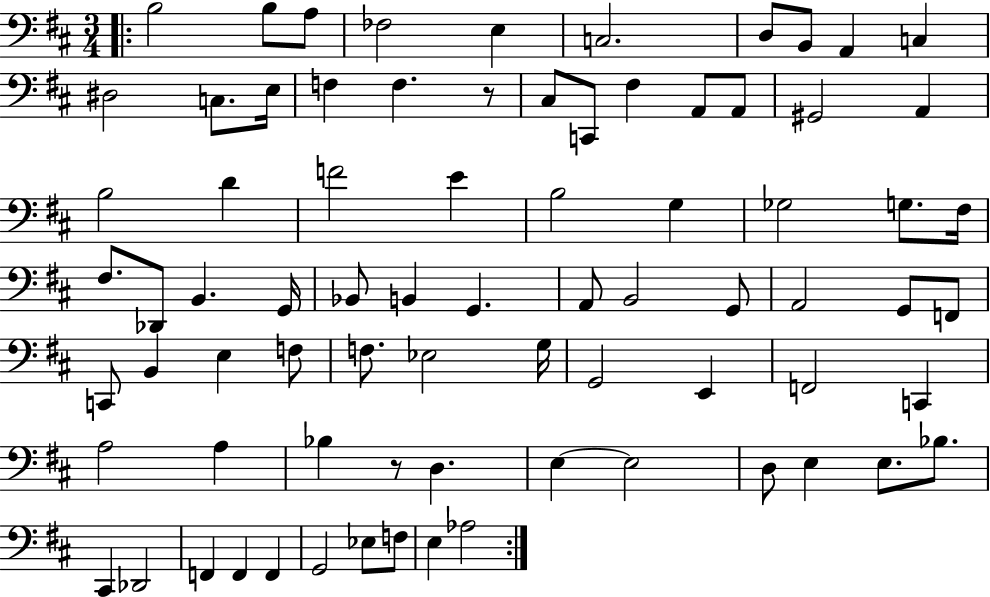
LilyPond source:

{
  \clef bass
  \numericTimeSignature
  \time 3/4
  \key d \major
  \repeat volta 2 { \bar ".|:" b2 b8 a8 | fes2 e4 | c2. | d8 b,8 a,4 c4 | \break dis2 c8. e16 | f4 f4. r8 | cis8 c,8 fis4 a,8 a,8 | gis,2 a,4 | \break b2 d'4 | f'2 e'4 | b2 g4 | ges2 g8. fis16 | \break fis8. des,8 b,4. g,16 | bes,8 b,4 g,4. | a,8 b,2 g,8 | a,2 g,8 f,8 | \break c,8 b,4 e4 f8 | f8. ees2 g16 | g,2 e,4 | f,2 c,4 | \break a2 a4 | bes4 r8 d4. | e4~ e2 | d8 e4 e8. bes8. | \break cis,4 des,2 | f,4 f,4 f,4 | g,2 ees8 f8 | e4 aes2 | \break }
}